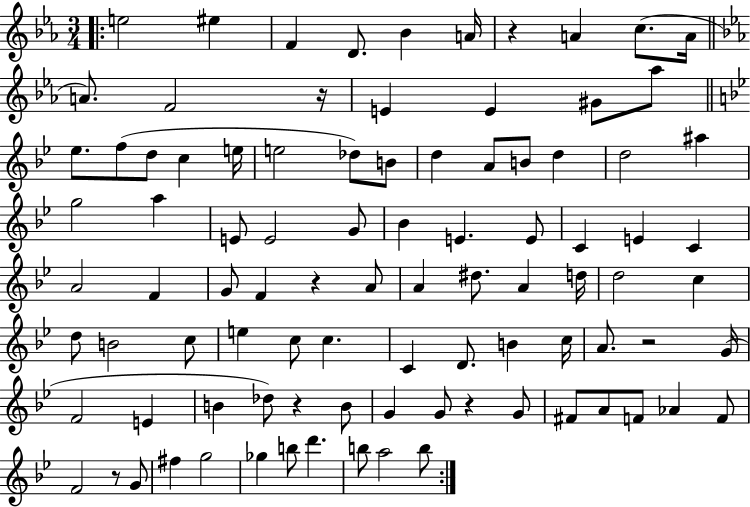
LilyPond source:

{
  \clef treble
  \numericTimeSignature
  \time 3/4
  \key ees \major
  \repeat volta 2 { \bar ".|:" e''2 eis''4 | f'4 d'8. bes'4 a'16 | r4 a'4 c''8.( a'16 | \bar "||" \break \key c \minor a'8.) f'2 r16 | e'4 e'4 gis'8 aes''8 | \bar "||" \break \key g \minor ees''8. f''8( d''8 c''4 e''16 | e''2 des''8) b'8 | d''4 a'8 b'8 d''4 | d''2 ais''4 | \break g''2 a''4 | e'8 e'2 g'8 | bes'4 e'4. e'8 | c'4 e'4 c'4 | \break a'2 f'4 | g'8 f'4 r4 a'8 | a'4 dis''8. a'4 d''16 | d''2 c''4 | \break d''8 b'2 c''8 | e''4 c''8 c''4. | c'4 d'8. b'4 c''16 | a'8. r2 g'16( | \break f'2 e'4 | b'4 des''8) r4 b'8 | g'4 g'8 r4 g'8 | fis'8 a'8 f'8 aes'4 f'8 | \break f'2 r8 g'8 | fis''4 g''2 | ges''4 b''8 d'''4. | b''8 a''2 b''8 | \break }
}